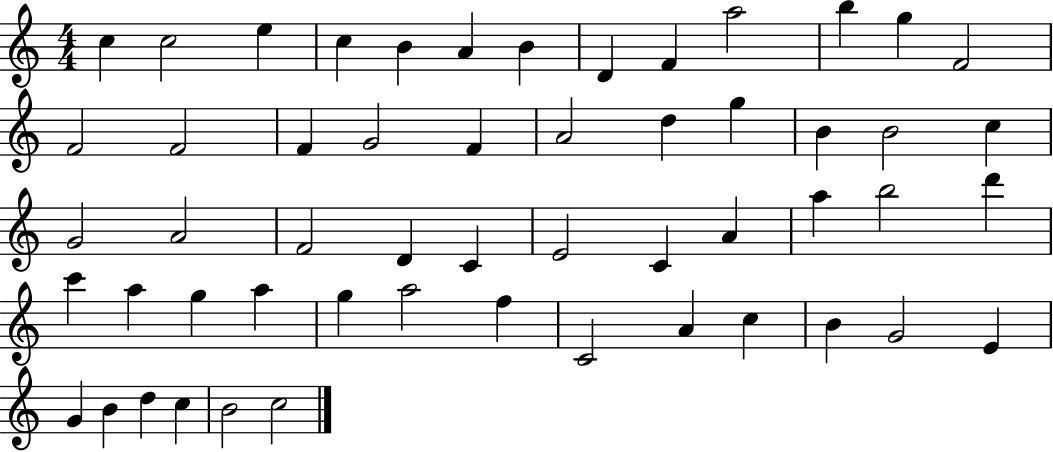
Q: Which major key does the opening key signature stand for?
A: C major